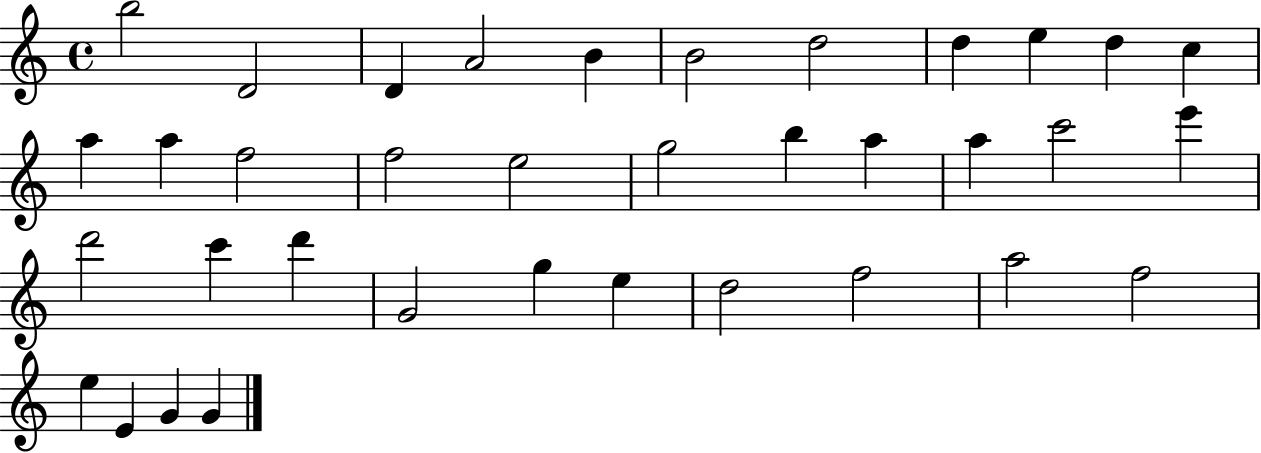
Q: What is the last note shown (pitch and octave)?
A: G4